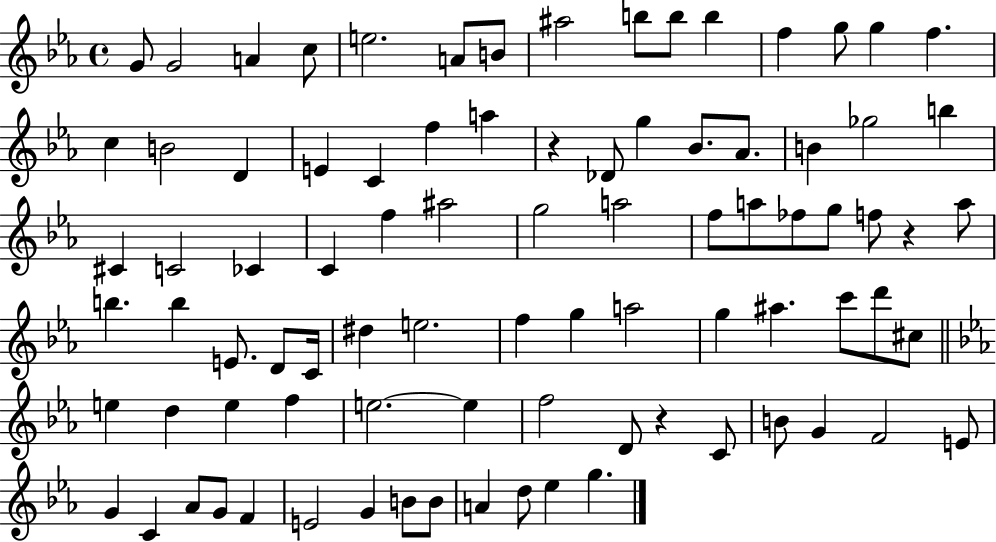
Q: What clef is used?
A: treble